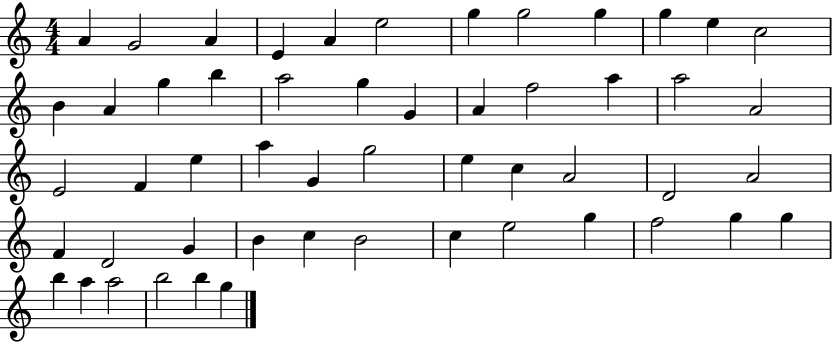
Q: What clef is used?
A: treble